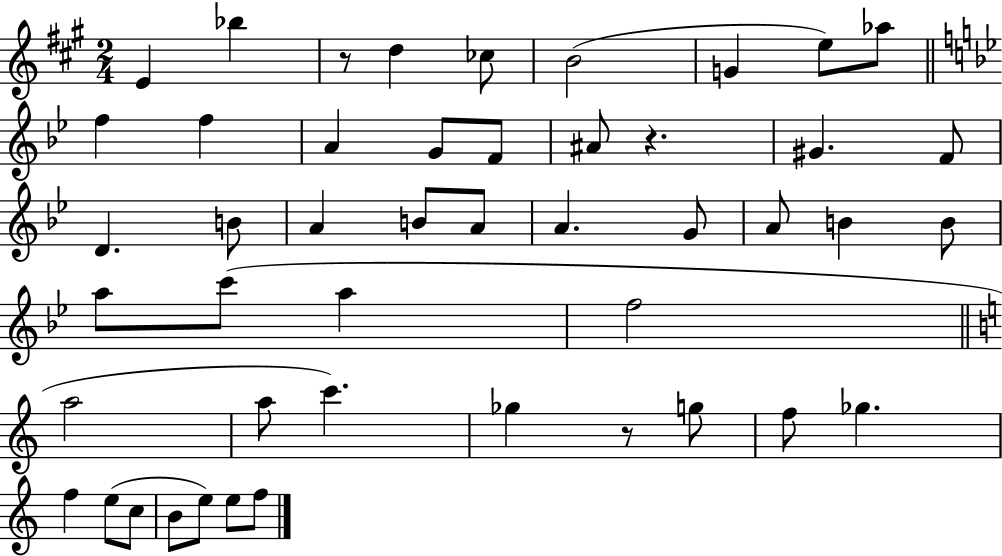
E4/q Bb5/q R/e D5/q Cb5/e B4/h G4/q E5/e Ab5/e F5/q F5/q A4/q G4/e F4/e A#4/e R/q. G#4/q. F4/e D4/q. B4/e A4/q B4/e A4/e A4/q. G4/e A4/e B4/q B4/e A5/e C6/e A5/q F5/h A5/h A5/e C6/q. Gb5/q R/e G5/e F5/e Gb5/q. F5/q E5/e C5/e B4/e E5/e E5/e F5/e